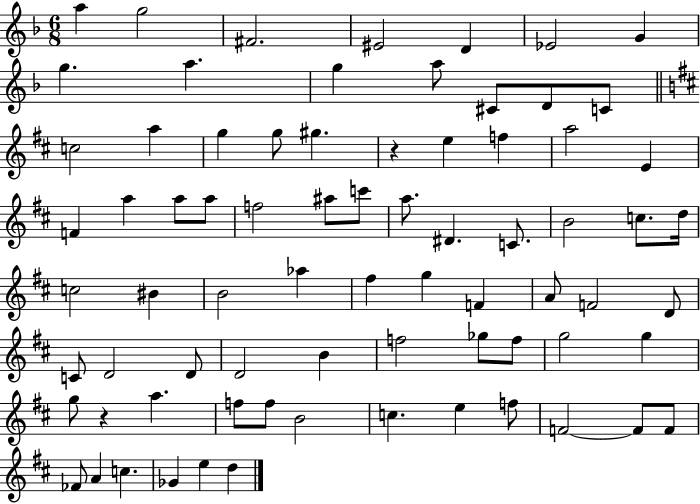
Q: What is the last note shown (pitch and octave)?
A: D5